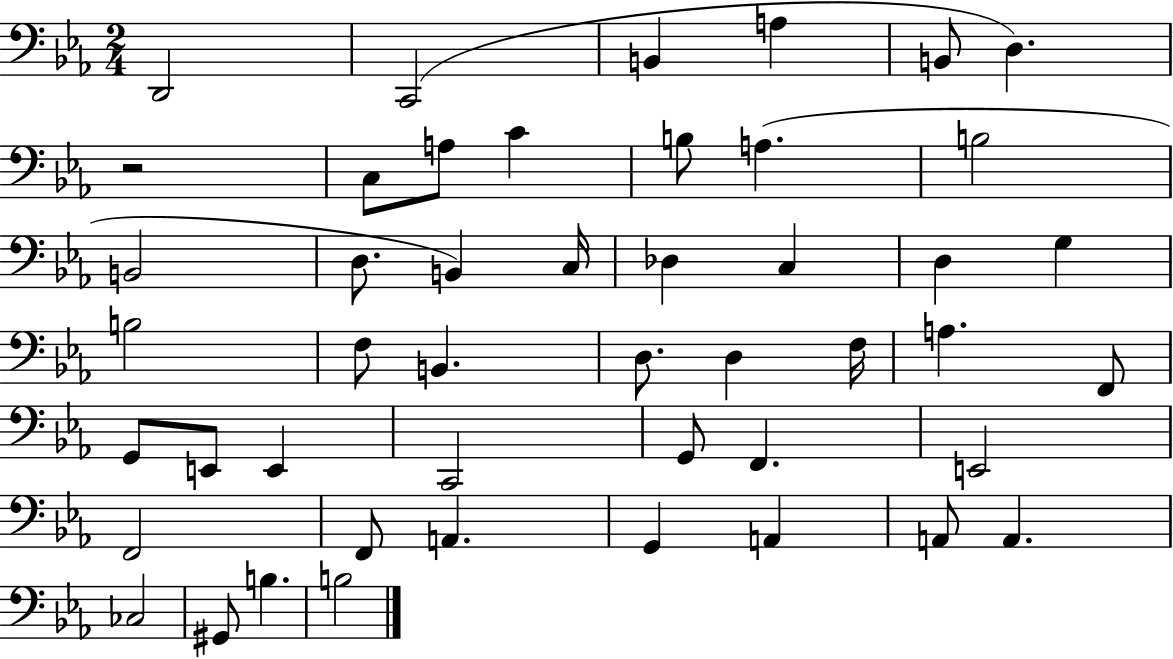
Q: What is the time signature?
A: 2/4